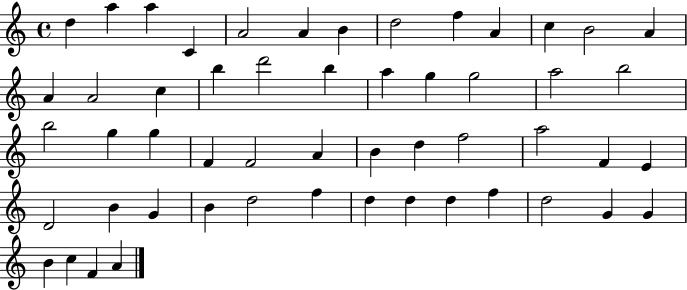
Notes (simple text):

D5/q A5/q A5/q C4/q A4/h A4/q B4/q D5/h F5/q A4/q C5/q B4/h A4/q A4/q A4/h C5/q B5/q D6/h B5/q A5/q G5/q G5/h A5/h B5/h B5/h G5/q G5/q F4/q F4/h A4/q B4/q D5/q F5/h A5/h F4/q E4/q D4/h B4/q G4/q B4/q D5/h F5/q D5/q D5/q D5/q F5/q D5/h G4/q G4/q B4/q C5/q F4/q A4/q